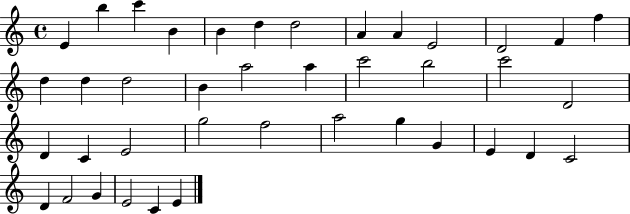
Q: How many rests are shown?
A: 0